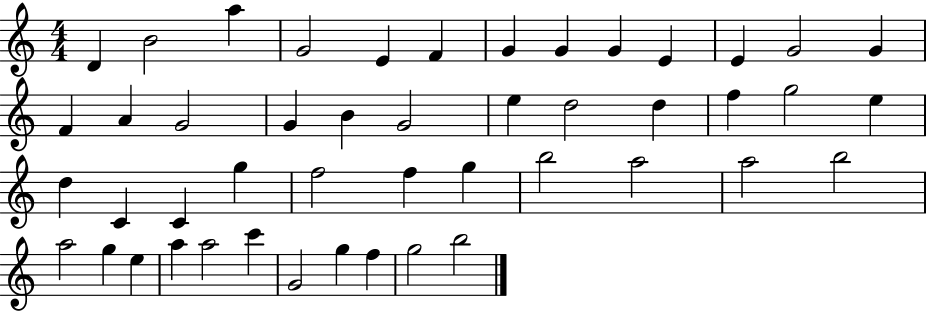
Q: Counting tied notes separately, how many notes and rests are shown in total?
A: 47